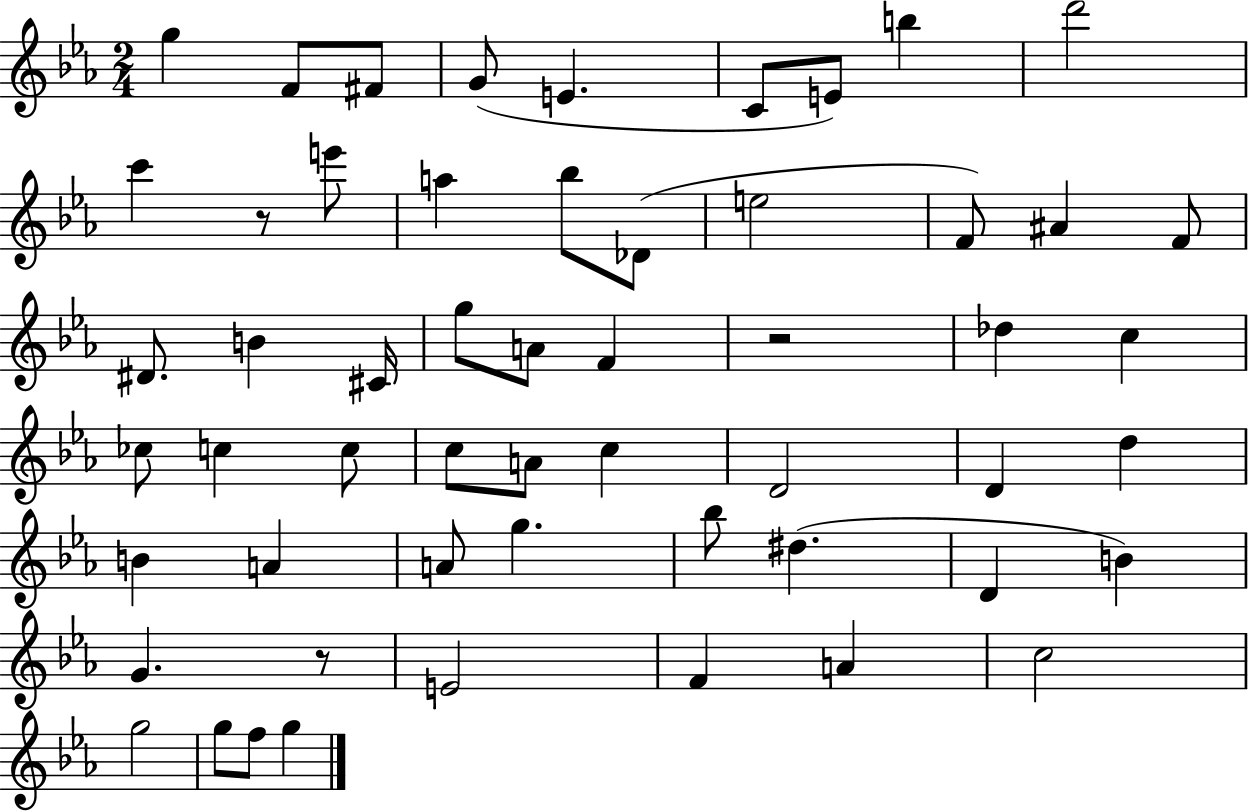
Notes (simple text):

G5/q F4/e F#4/e G4/e E4/q. C4/e E4/e B5/q D6/h C6/q R/e E6/e A5/q Bb5/e Db4/e E5/h F4/e A#4/q F4/e D#4/e. B4/q C#4/s G5/e A4/e F4/q R/h Db5/q C5/q Cb5/e C5/q C5/e C5/e A4/e C5/q D4/h D4/q D5/q B4/q A4/q A4/e G5/q. Bb5/e D#5/q. D4/q B4/q G4/q. R/e E4/h F4/q A4/q C5/h G5/h G5/e F5/e G5/q